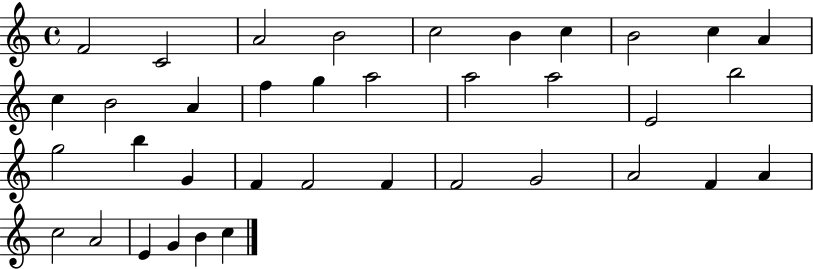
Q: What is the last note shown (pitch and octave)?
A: C5